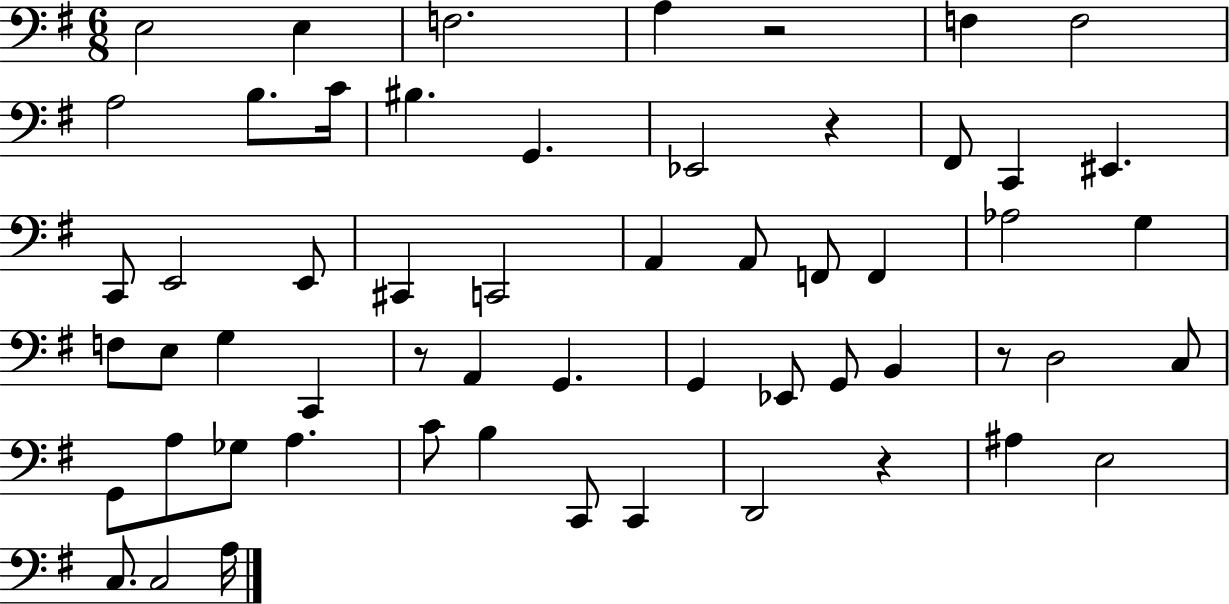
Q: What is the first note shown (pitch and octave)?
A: E3